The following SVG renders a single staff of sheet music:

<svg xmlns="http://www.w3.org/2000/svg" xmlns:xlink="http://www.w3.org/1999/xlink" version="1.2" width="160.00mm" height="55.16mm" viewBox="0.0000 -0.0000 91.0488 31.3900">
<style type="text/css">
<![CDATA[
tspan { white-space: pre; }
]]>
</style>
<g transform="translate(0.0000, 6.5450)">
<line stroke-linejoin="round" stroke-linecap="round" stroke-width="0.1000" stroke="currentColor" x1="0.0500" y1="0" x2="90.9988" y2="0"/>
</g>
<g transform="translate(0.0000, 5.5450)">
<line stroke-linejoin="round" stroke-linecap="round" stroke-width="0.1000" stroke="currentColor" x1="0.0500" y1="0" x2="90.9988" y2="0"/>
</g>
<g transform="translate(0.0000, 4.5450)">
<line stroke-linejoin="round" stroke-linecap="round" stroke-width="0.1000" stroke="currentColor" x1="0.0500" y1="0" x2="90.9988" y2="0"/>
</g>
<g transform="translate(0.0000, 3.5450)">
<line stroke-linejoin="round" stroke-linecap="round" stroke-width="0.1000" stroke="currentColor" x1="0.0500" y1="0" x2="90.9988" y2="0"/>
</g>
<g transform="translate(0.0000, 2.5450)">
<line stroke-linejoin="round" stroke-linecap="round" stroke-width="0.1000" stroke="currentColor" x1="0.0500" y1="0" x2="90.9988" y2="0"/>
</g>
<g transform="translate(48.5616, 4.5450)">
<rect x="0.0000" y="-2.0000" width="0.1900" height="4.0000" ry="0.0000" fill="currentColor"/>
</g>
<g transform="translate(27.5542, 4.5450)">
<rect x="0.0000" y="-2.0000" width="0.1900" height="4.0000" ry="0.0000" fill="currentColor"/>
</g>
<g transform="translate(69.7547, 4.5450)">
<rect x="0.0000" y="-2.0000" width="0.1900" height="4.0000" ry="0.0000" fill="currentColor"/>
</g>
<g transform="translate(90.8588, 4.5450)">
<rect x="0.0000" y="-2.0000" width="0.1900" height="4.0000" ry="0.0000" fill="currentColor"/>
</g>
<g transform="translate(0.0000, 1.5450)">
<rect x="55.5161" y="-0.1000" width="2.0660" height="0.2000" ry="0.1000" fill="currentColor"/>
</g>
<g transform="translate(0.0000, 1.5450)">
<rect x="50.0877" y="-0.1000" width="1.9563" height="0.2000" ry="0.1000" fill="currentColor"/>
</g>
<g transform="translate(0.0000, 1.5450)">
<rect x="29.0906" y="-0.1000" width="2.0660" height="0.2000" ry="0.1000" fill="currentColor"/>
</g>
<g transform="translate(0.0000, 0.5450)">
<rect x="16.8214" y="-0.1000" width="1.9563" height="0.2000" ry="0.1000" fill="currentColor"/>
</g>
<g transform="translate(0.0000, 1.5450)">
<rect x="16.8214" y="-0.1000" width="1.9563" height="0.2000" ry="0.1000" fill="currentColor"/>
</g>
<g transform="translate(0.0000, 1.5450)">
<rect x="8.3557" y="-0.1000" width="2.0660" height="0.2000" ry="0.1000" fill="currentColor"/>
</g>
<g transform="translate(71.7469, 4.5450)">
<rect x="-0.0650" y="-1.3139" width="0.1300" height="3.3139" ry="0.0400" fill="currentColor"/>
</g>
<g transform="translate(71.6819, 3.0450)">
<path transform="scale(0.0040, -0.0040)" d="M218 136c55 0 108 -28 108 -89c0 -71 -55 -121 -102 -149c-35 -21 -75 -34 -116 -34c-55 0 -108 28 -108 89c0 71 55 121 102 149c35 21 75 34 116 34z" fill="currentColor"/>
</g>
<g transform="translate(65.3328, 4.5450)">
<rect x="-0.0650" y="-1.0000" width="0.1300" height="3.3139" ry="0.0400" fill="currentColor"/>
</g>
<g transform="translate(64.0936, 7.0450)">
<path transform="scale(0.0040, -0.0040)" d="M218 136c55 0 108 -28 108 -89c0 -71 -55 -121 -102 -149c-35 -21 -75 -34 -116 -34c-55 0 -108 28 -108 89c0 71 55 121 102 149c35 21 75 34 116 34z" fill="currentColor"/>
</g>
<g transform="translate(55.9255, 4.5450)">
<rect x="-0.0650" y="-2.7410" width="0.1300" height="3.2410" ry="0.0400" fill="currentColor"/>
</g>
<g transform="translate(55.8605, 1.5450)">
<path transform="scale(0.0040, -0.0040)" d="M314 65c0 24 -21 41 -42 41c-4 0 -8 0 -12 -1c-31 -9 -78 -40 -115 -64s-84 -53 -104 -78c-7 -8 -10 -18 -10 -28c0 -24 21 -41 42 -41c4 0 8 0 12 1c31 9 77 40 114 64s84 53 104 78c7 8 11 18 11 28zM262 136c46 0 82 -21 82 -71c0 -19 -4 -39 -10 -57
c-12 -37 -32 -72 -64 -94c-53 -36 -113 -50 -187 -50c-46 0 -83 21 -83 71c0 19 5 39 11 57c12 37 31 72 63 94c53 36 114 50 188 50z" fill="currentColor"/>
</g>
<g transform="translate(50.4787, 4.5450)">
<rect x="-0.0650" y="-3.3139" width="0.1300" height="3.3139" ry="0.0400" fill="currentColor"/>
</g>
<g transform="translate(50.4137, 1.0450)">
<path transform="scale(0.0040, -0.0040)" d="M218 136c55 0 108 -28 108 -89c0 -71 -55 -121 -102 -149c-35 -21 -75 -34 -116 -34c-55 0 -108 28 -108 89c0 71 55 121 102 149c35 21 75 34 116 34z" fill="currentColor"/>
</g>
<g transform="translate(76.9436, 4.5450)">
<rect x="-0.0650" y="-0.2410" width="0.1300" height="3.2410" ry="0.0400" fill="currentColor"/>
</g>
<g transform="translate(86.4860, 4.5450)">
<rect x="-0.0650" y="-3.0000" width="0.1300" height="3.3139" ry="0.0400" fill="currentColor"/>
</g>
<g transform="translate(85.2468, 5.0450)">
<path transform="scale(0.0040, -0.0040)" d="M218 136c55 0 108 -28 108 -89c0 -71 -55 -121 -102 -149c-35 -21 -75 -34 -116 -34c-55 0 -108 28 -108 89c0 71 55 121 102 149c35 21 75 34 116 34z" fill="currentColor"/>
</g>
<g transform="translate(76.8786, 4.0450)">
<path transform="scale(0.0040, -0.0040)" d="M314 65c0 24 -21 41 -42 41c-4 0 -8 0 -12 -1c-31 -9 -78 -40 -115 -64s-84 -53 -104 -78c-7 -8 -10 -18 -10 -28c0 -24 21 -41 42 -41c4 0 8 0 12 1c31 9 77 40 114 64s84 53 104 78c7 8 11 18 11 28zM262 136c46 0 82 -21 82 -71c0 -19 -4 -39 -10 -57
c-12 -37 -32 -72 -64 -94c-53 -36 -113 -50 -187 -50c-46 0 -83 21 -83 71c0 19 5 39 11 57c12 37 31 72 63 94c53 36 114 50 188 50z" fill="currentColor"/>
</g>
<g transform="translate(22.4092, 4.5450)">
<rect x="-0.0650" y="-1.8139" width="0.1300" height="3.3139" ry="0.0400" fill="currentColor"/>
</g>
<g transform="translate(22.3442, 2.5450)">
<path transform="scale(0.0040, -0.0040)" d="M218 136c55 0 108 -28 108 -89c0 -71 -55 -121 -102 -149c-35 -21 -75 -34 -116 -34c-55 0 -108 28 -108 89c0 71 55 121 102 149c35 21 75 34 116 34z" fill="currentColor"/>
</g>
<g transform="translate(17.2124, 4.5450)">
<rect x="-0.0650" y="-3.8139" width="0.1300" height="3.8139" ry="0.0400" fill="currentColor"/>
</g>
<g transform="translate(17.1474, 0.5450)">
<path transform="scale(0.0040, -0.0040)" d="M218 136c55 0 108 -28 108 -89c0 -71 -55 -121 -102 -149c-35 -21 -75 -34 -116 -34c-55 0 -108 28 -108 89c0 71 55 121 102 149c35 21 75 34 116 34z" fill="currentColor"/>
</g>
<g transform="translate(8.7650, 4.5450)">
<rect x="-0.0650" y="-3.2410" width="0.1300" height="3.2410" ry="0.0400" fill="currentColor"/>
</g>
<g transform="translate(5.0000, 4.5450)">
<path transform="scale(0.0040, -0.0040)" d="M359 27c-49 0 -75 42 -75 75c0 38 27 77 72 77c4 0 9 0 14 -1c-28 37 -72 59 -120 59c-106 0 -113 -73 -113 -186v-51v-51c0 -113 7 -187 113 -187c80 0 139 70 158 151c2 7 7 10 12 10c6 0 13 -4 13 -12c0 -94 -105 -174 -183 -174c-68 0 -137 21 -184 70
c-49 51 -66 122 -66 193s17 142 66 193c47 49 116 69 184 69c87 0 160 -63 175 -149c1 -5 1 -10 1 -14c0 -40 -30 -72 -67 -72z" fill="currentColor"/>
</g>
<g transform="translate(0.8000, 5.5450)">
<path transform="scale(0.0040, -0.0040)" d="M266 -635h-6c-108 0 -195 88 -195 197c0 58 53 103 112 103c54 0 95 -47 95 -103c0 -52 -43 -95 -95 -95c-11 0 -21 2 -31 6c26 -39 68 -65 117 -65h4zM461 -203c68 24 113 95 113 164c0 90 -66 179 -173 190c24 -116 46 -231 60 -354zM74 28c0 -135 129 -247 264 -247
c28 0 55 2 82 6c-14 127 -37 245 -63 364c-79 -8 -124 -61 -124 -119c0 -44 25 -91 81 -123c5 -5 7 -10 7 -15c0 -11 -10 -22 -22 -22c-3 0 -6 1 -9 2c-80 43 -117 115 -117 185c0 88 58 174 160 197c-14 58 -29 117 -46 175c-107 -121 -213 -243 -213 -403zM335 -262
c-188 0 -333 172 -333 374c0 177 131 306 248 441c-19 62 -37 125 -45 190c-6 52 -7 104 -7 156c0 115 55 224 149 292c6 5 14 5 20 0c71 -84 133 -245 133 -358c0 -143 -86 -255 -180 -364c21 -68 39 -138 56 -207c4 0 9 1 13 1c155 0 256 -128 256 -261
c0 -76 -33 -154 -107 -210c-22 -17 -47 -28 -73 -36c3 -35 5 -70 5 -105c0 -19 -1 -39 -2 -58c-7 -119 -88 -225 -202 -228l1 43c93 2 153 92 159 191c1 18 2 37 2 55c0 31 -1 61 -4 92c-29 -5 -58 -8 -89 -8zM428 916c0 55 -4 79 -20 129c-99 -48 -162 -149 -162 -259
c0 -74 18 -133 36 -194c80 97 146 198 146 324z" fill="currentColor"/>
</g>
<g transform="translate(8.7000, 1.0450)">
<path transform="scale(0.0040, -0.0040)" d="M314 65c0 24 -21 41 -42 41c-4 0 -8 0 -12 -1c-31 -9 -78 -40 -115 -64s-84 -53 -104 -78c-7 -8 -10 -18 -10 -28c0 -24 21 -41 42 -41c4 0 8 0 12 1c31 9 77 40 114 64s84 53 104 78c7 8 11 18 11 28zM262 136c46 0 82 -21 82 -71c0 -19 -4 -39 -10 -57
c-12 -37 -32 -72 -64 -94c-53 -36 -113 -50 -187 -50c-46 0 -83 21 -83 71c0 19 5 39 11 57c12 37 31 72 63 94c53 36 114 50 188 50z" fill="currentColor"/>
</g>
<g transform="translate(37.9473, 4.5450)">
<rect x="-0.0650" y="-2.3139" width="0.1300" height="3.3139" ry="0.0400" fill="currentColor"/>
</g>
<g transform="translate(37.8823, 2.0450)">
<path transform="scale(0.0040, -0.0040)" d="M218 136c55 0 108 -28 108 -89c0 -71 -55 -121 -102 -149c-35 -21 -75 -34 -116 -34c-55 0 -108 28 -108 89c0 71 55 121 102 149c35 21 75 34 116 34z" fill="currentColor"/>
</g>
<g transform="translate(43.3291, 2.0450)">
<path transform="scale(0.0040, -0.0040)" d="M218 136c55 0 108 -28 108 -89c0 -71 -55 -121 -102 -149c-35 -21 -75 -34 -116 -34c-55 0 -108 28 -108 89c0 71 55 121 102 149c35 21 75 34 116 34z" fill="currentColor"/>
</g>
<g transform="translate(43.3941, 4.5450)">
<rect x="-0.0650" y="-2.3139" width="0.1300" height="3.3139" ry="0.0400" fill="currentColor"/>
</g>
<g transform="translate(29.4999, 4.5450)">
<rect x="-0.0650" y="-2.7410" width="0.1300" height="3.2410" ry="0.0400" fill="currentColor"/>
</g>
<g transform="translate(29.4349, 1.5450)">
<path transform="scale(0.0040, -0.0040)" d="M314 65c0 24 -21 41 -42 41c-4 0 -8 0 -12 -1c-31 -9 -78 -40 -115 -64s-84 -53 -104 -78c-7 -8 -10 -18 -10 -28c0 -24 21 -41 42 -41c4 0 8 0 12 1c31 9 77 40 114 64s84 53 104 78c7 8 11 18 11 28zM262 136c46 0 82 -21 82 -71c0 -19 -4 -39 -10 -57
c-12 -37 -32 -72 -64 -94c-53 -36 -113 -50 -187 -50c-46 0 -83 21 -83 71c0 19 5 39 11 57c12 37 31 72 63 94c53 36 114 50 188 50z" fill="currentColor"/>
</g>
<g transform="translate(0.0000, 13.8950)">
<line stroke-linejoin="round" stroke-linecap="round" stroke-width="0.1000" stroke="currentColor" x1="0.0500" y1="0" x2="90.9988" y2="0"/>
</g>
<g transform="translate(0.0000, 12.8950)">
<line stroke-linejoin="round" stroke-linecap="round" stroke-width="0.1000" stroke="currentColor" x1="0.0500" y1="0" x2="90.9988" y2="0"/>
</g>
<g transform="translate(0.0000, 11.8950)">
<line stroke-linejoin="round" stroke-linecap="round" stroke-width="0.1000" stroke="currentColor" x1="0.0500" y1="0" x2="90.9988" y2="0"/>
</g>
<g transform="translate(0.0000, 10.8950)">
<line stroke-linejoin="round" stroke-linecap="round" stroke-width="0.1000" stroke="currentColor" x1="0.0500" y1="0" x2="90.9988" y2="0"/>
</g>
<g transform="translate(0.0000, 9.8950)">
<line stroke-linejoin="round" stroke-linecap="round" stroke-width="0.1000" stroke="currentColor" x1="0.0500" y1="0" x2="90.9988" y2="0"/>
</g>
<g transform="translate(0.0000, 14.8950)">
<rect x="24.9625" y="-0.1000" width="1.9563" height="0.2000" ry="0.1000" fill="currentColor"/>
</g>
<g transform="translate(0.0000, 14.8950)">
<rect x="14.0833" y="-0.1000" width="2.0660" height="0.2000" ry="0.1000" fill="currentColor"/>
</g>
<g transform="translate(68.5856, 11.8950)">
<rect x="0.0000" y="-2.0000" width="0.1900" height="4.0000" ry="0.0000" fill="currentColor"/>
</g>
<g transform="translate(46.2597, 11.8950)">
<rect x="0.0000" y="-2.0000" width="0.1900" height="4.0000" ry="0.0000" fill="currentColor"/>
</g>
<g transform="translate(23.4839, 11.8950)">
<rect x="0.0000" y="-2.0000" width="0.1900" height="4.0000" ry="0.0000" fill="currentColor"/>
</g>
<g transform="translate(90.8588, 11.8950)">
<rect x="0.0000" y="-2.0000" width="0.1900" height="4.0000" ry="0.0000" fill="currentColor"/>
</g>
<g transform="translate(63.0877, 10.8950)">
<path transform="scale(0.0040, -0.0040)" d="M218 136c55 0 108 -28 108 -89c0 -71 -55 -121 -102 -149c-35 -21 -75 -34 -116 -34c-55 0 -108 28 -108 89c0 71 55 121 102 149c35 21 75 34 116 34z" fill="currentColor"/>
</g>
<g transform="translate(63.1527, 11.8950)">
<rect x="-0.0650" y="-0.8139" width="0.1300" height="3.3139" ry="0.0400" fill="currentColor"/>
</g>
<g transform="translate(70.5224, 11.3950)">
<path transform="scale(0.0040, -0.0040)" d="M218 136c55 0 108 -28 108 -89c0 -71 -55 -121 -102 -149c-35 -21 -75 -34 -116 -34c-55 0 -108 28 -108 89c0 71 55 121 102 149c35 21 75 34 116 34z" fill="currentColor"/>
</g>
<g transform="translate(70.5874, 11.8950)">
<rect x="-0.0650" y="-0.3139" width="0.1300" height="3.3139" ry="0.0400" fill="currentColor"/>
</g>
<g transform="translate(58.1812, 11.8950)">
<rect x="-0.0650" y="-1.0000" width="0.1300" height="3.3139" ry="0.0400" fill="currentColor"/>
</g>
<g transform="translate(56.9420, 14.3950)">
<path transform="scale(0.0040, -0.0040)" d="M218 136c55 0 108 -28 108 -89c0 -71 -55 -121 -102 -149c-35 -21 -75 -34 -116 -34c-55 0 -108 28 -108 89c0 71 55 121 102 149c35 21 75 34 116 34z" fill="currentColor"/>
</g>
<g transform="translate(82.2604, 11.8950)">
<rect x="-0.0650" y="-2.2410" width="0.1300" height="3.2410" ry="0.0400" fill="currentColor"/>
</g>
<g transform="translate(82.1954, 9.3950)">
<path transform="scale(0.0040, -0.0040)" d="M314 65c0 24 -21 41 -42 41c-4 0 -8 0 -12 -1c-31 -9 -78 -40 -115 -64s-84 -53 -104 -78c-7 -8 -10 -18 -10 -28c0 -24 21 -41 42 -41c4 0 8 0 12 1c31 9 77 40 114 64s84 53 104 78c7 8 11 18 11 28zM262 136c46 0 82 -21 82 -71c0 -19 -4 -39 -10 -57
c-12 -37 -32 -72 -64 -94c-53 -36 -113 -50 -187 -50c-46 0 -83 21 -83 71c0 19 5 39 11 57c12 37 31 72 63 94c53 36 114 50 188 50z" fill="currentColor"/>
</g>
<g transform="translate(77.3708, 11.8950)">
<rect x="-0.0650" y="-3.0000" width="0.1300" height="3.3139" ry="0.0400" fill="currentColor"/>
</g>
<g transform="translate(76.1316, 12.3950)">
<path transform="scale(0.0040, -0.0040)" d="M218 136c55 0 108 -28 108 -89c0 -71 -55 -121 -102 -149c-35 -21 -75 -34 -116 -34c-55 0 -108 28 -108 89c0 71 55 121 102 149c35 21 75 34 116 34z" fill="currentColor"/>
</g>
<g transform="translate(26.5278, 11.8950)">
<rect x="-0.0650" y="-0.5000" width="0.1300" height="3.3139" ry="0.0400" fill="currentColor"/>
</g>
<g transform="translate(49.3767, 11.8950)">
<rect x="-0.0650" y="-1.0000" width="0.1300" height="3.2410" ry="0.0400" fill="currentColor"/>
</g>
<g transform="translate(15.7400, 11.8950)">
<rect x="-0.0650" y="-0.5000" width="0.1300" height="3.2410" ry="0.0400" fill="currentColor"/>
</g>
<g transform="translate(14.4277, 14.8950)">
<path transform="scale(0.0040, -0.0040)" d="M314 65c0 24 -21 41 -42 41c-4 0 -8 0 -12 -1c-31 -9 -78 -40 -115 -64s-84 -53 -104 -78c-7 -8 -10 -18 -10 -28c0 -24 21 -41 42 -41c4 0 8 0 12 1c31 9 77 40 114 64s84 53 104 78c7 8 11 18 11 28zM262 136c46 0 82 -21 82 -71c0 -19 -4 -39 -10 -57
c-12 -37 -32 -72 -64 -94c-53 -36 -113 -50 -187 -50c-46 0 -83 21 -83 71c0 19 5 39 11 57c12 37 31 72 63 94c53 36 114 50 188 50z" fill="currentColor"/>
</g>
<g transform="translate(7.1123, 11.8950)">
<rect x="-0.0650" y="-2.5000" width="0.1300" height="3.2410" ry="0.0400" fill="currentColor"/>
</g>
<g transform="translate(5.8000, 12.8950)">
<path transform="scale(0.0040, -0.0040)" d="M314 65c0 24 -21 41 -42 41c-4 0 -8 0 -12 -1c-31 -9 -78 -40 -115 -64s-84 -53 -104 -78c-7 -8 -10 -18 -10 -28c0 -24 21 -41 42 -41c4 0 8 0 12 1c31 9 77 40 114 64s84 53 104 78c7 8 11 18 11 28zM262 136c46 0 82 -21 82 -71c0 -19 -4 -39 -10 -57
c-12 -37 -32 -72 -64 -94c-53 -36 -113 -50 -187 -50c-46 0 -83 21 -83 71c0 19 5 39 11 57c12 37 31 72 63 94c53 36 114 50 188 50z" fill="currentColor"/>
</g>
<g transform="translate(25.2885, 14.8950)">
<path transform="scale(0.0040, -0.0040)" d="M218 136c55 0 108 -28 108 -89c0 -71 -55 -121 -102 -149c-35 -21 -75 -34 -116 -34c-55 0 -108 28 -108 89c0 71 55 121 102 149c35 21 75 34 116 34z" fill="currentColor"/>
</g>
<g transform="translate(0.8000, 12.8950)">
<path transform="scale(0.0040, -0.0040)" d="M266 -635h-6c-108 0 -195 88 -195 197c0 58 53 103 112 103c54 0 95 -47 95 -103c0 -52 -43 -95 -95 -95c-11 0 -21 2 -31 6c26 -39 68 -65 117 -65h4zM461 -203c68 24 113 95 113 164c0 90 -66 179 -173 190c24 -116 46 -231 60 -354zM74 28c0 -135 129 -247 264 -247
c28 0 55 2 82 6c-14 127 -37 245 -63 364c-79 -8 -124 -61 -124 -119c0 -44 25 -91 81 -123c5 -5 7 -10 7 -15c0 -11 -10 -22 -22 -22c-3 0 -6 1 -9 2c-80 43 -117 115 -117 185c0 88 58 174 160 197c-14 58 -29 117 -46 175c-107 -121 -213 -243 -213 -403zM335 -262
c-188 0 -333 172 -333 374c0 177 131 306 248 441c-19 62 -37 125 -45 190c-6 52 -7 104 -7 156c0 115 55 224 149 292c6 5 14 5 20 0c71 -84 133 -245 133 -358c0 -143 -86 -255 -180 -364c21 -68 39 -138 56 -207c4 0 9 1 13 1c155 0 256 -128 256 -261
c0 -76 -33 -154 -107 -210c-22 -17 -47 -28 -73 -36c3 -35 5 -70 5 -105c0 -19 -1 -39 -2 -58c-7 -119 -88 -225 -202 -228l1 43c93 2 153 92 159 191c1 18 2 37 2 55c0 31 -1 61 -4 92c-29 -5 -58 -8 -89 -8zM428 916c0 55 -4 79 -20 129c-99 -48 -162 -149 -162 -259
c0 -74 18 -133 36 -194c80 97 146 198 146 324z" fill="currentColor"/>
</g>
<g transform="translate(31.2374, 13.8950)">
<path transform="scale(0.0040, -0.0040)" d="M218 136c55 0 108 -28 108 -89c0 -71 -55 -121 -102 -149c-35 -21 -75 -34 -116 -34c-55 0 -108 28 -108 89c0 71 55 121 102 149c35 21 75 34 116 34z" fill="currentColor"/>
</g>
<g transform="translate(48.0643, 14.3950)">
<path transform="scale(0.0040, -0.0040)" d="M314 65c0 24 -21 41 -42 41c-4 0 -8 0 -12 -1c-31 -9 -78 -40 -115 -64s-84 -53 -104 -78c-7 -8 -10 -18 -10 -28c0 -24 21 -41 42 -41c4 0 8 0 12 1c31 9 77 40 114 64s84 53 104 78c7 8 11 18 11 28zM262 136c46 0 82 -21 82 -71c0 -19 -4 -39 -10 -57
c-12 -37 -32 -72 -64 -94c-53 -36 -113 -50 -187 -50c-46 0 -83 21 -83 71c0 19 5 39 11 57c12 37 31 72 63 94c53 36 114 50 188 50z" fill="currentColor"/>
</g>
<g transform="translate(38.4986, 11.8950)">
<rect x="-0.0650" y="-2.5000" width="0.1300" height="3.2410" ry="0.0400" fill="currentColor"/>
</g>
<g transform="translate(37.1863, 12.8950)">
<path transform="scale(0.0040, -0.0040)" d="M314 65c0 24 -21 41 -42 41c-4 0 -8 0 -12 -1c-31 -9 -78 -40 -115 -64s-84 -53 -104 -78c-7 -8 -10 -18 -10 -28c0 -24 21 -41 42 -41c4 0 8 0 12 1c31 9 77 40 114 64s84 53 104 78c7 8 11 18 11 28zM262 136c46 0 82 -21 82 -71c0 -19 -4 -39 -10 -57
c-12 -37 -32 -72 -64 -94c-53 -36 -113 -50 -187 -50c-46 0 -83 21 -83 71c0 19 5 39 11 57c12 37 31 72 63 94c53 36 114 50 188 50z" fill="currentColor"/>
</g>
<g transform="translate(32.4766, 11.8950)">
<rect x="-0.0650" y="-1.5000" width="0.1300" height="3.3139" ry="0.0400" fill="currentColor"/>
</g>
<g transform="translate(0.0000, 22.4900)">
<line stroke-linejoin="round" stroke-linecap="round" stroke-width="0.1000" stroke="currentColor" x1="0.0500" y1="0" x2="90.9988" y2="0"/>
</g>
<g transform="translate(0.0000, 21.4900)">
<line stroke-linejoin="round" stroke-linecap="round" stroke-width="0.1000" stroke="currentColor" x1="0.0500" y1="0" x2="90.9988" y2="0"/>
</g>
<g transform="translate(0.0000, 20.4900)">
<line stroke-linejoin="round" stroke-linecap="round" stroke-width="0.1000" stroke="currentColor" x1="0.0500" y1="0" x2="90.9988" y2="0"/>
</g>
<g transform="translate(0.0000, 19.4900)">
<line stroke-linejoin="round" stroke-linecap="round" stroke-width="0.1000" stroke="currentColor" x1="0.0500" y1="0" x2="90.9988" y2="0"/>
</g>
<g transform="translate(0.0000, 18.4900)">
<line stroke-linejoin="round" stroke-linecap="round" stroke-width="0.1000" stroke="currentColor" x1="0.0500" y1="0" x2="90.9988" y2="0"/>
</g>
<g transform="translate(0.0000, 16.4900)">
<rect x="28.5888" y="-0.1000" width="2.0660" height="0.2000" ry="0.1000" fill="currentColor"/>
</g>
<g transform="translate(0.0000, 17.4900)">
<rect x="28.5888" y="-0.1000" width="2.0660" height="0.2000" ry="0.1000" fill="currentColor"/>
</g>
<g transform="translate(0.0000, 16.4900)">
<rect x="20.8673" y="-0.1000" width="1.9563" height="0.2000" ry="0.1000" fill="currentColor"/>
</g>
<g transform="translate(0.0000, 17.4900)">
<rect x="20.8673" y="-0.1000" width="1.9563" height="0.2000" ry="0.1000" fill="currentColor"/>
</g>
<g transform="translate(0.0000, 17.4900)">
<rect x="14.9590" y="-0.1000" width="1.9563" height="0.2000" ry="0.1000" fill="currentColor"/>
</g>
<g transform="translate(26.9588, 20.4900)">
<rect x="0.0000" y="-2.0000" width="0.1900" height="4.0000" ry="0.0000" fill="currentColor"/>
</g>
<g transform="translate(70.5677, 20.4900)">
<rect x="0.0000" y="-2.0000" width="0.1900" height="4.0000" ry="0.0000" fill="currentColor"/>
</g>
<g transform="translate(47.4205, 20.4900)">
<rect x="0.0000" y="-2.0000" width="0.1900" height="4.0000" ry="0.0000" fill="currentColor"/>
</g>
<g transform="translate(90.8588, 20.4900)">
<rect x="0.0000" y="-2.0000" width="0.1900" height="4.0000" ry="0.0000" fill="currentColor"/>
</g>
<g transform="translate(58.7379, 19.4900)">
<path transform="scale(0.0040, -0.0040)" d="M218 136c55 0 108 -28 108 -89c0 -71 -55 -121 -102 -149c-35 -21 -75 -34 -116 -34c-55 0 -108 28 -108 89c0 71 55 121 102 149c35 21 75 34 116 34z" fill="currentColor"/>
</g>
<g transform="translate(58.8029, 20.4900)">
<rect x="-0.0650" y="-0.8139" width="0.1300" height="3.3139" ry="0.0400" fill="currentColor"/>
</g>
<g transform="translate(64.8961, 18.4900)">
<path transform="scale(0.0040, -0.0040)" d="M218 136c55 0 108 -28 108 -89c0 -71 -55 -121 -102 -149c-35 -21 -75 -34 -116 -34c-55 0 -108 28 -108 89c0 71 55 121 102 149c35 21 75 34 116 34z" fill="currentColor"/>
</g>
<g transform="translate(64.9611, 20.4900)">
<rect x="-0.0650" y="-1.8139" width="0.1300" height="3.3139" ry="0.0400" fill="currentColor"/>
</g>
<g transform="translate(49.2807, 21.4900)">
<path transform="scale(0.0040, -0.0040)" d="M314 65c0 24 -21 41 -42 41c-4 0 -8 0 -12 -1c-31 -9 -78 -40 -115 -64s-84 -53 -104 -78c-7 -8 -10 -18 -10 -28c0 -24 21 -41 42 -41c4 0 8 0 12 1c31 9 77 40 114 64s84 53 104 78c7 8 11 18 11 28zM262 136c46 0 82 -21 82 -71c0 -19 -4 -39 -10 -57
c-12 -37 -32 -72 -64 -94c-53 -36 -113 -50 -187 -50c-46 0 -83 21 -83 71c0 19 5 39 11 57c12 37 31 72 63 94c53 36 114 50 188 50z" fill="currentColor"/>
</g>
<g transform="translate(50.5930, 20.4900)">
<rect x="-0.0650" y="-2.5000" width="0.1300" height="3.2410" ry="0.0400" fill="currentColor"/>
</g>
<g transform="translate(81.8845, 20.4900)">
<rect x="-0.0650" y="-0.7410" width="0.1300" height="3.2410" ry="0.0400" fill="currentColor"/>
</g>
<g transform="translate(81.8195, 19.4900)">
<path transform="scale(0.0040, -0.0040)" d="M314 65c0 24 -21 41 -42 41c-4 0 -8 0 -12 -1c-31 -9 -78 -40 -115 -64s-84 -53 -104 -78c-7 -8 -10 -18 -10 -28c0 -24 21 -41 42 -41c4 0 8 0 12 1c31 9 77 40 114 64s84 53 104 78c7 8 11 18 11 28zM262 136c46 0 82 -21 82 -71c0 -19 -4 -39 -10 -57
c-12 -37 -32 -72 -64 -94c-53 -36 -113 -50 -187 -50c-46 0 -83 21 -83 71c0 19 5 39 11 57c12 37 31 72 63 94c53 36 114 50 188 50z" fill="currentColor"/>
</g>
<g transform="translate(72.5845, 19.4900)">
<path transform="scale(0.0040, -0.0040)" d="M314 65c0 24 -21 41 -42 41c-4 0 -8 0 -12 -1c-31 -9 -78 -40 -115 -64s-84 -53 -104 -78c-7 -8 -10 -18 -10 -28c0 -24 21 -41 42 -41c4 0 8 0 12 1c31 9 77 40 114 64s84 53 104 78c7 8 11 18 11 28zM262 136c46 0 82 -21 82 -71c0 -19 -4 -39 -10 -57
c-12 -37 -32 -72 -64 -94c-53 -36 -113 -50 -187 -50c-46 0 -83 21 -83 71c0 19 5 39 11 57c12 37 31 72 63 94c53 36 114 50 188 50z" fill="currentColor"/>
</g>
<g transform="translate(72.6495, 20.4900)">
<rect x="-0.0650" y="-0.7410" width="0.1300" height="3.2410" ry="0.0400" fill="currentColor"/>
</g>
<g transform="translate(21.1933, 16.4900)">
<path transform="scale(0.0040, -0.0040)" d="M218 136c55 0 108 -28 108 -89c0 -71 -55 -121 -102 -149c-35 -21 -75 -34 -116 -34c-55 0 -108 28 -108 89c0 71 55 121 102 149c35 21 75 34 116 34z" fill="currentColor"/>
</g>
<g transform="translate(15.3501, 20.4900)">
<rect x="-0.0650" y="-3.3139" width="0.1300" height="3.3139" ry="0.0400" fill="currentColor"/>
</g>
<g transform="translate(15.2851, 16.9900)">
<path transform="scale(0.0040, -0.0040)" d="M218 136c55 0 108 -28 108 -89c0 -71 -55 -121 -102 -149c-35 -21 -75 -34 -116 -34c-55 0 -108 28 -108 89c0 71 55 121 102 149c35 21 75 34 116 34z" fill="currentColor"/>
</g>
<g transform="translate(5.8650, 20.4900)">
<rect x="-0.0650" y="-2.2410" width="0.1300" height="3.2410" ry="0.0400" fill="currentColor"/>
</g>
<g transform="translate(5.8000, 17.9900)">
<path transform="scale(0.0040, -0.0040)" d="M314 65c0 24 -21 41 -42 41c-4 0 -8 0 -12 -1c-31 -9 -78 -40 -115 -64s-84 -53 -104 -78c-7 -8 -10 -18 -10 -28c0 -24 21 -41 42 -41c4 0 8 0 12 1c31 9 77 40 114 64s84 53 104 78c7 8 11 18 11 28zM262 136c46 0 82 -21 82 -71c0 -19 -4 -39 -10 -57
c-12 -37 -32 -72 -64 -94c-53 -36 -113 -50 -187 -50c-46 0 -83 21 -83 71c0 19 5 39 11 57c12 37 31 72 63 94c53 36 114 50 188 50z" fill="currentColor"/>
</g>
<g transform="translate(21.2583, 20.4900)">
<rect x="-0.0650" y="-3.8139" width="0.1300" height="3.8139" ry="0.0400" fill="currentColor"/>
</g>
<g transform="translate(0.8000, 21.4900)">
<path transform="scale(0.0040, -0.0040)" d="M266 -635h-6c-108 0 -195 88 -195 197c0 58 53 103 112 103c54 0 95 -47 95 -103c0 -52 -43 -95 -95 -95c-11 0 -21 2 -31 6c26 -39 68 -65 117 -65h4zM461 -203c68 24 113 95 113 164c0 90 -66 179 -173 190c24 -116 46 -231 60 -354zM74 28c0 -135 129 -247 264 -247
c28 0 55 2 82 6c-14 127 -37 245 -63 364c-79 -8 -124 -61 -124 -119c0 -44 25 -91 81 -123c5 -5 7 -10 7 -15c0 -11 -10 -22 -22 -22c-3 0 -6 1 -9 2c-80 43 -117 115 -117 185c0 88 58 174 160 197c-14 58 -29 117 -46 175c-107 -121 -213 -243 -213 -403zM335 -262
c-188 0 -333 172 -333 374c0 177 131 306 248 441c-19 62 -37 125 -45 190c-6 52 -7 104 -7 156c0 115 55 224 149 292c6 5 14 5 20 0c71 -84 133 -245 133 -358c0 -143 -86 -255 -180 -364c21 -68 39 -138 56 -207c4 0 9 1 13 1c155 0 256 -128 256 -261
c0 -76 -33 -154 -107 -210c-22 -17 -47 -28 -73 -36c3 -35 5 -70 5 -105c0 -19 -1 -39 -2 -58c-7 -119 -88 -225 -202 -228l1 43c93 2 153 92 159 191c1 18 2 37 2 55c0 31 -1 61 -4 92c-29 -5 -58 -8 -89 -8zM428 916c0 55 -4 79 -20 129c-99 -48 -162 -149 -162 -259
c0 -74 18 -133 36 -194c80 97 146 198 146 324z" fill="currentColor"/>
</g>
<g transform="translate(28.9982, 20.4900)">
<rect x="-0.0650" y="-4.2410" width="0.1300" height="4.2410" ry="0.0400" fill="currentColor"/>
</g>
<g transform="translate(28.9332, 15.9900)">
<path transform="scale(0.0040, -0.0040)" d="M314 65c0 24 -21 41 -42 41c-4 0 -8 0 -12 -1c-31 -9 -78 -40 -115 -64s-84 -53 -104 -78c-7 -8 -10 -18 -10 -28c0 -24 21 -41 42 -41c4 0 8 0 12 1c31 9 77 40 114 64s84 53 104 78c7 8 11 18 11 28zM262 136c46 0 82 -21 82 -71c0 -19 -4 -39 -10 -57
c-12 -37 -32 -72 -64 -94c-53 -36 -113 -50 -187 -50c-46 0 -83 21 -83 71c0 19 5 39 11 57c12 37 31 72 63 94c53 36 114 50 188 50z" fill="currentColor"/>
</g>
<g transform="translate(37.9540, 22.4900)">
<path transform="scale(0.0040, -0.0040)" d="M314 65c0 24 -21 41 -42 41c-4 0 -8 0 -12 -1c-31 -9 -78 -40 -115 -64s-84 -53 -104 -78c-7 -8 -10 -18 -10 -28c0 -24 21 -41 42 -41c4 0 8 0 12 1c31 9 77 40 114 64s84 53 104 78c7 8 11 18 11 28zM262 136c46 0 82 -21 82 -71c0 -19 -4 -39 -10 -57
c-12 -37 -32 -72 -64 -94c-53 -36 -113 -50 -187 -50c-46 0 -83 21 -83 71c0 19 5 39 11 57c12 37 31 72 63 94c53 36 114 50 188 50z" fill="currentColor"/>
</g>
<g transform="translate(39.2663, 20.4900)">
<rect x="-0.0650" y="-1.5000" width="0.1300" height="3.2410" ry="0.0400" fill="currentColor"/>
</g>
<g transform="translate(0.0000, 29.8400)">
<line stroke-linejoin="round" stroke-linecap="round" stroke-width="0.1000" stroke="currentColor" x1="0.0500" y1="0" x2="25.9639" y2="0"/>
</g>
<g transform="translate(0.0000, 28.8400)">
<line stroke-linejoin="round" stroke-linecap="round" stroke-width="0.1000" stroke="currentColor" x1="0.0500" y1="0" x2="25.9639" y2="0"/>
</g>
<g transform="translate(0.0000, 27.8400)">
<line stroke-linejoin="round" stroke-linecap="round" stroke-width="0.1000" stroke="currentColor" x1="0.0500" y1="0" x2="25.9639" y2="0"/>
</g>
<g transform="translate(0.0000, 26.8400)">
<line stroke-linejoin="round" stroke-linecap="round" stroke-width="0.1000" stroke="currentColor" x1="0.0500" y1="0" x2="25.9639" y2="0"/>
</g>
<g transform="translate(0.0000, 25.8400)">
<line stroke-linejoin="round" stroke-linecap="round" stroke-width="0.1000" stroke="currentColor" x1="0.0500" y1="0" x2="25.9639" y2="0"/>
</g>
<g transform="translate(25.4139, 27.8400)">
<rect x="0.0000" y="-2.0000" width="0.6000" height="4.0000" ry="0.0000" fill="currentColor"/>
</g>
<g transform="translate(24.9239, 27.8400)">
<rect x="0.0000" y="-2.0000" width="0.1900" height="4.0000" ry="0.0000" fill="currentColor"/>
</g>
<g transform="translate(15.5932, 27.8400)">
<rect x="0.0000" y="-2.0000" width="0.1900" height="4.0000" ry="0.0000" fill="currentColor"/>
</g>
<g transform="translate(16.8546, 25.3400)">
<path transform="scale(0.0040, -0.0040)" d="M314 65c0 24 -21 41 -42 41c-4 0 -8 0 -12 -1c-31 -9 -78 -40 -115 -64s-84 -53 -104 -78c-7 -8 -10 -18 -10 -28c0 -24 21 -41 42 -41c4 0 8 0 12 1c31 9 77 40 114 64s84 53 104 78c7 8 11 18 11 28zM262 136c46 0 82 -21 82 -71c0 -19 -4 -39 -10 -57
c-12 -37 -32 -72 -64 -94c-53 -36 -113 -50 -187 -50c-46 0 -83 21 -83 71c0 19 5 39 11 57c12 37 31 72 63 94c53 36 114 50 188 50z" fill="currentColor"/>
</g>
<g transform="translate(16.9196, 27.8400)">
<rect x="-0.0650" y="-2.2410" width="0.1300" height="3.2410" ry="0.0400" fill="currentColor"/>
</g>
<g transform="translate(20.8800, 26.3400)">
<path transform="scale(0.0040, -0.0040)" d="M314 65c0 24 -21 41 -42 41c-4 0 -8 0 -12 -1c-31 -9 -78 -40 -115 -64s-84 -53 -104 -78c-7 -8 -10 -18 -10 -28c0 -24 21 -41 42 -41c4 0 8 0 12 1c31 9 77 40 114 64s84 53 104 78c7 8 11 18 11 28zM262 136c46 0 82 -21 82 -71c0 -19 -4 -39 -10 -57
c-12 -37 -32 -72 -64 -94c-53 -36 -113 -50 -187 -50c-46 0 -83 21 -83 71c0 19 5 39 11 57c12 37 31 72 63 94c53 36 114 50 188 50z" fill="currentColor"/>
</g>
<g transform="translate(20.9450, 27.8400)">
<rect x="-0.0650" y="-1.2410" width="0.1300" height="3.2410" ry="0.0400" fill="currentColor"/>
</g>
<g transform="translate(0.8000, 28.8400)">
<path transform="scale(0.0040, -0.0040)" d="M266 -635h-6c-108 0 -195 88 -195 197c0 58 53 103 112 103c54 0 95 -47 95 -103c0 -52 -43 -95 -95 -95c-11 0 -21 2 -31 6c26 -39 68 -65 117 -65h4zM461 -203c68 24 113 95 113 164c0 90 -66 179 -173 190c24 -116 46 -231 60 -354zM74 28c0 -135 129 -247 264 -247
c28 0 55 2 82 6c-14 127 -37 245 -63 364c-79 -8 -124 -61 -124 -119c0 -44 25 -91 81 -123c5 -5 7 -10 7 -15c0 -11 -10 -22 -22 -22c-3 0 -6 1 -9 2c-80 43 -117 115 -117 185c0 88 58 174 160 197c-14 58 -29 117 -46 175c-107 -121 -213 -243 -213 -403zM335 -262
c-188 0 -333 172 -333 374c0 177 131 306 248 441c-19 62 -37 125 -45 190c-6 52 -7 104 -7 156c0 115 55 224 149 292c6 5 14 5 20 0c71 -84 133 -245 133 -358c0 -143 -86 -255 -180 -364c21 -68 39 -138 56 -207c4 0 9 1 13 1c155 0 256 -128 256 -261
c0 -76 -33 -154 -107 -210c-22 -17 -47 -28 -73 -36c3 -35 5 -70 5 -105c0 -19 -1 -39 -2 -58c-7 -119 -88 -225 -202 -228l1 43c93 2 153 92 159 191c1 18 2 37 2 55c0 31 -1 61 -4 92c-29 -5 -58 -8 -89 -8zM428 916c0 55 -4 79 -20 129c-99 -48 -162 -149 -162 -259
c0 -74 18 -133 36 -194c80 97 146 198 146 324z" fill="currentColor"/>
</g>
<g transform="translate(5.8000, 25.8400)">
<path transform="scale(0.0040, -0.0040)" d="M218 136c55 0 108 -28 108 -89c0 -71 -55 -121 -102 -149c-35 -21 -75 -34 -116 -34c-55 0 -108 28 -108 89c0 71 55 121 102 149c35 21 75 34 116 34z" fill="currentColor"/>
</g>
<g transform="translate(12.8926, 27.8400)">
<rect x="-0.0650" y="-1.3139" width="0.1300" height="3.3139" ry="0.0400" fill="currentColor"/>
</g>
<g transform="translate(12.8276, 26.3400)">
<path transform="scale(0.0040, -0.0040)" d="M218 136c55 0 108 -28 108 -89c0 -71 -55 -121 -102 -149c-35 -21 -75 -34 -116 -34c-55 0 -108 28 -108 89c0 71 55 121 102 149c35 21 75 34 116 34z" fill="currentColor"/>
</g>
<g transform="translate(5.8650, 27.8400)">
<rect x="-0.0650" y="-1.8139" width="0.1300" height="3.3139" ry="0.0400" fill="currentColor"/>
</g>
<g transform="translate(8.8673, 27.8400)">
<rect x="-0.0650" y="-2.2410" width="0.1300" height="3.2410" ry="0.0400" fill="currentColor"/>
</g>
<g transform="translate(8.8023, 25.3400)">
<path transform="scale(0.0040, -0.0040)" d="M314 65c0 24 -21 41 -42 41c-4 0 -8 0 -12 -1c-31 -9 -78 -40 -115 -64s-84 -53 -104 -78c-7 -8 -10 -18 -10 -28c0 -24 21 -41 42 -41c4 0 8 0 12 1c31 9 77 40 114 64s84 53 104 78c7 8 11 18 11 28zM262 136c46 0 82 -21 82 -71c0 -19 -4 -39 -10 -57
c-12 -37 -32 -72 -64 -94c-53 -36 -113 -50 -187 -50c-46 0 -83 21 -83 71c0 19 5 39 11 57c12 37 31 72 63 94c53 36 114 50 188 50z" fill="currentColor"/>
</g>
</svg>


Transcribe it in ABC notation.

X:1
T:
M:C
L:1/8
K:C
b4 c'2 f2 | a4 g2 g2 | b2 a4 D2 | e2 c4 A2 |
G4 C4 | C2 E2 G4 | D4 D2 d2 | c2 A2 g4 |
g4 b2 c'2 | d'4 E4 | G4 d2 f2 | d4 d4 |
f2 g4 e2 | g4 e4 |]